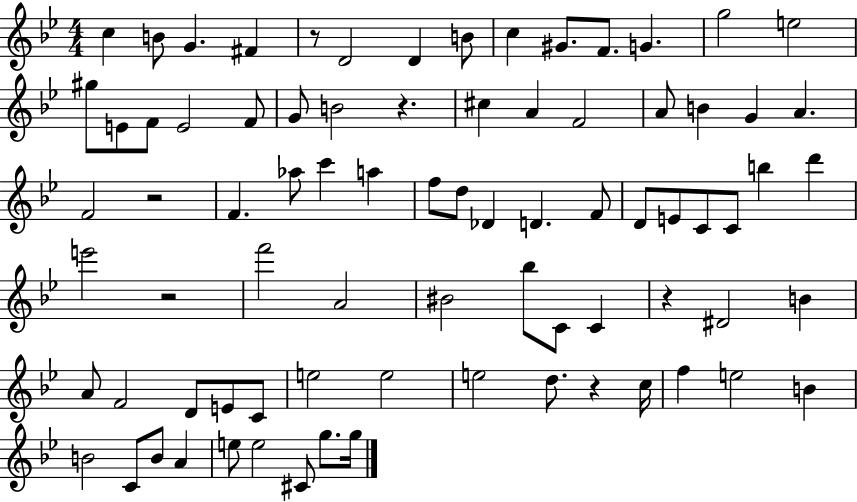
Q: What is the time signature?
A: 4/4